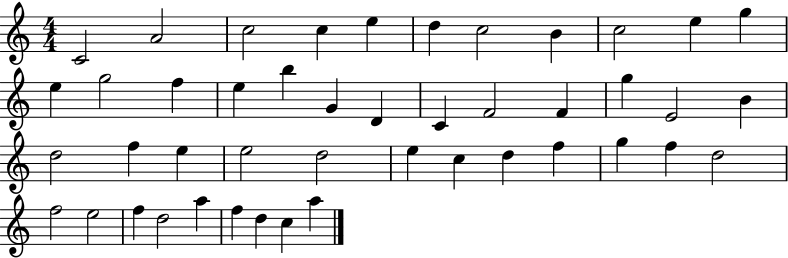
{
  \clef treble
  \numericTimeSignature
  \time 4/4
  \key c \major
  c'2 a'2 | c''2 c''4 e''4 | d''4 c''2 b'4 | c''2 e''4 g''4 | \break e''4 g''2 f''4 | e''4 b''4 g'4 d'4 | c'4 f'2 f'4 | g''4 e'2 b'4 | \break d''2 f''4 e''4 | e''2 d''2 | e''4 c''4 d''4 f''4 | g''4 f''4 d''2 | \break f''2 e''2 | f''4 d''2 a''4 | f''4 d''4 c''4 a''4 | \bar "|."
}